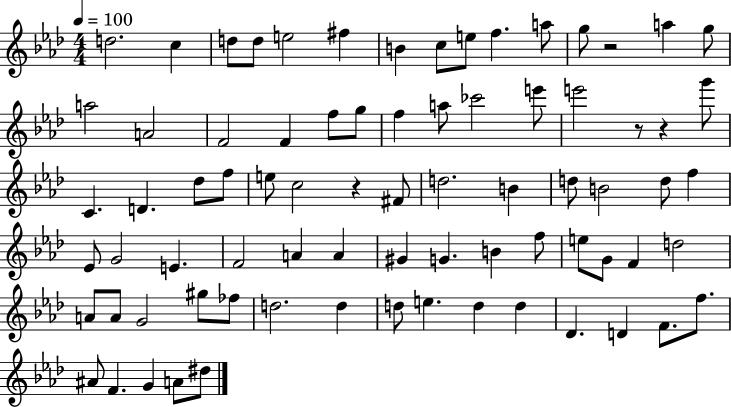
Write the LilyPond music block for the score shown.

{
  \clef treble
  \numericTimeSignature
  \time 4/4
  \key aes \major
  \tempo 4 = 100
  d''2. c''4 | d''8 d''8 e''2 fis''4 | b'4 c''8 e''8 f''4. a''8 | g''8 r2 a''4 g''8 | \break a''2 a'2 | f'2 f'4 f''8 g''8 | f''4 a''8 ces'''2 e'''8 | e'''2 r8 r4 g'''8 | \break c'4. d'4. des''8 f''8 | e''8 c''2 r4 fis'8 | d''2. b'4 | d''8 b'2 d''8 f''4 | \break ees'8 g'2 e'4. | f'2 a'4 a'4 | gis'4 g'4. b'4 f''8 | e''8 g'8 f'4 d''2 | \break a'8 a'8 g'2 gis''8 fes''8 | d''2. d''4 | d''8 e''4. d''4 d''4 | des'4. d'4 f'8. f''8. | \break ais'8 f'4. g'4 a'8 dis''8 | \bar "|."
}